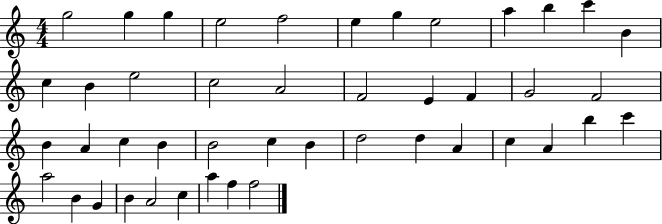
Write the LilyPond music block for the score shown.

{
  \clef treble
  \numericTimeSignature
  \time 4/4
  \key c \major
  g''2 g''4 g''4 | e''2 f''2 | e''4 g''4 e''2 | a''4 b''4 c'''4 b'4 | \break c''4 b'4 e''2 | c''2 a'2 | f'2 e'4 f'4 | g'2 f'2 | \break b'4 a'4 c''4 b'4 | b'2 c''4 b'4 | d''2 d''4 a'4 | c''4 a'4 b''4 c'''4 | \break a''2 b'4 g'4 | b'4 a'2 c''4 | a''4 f''4 f''2 | \bar "|."
}